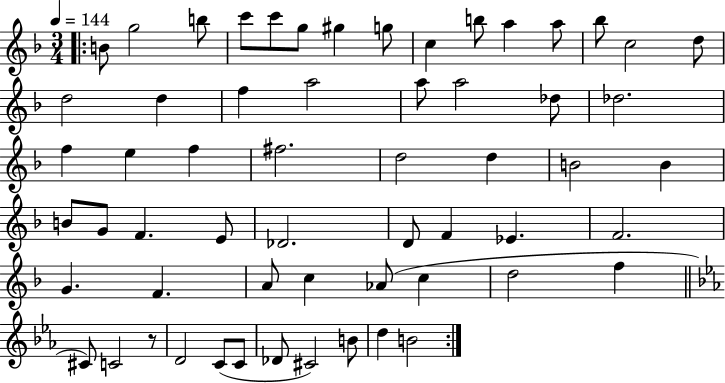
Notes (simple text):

B4/e G5/h B5/e C6/e C6/e G5/e G#5/q G5/e C5/q B5/e A5/q A5/e Bb5/e C5/h D5/e D5/h D5/q F5/q A5/h A5/e A5/h Db5/e Db5/h. F5/q E5/q F5/q F#5/h. D5/h D5/q B4/h B4/q B4/e G4/e F4/q. E4/e Db4/h. D4/e F4/q Eb4/q. F4/h. G4/q. F4/q. A4/e C5/q Ab4/e C5/q D5/h F5/q C#4/e C4/h R/e D4/h C4/e C4/e Db4/e C#4/h B4/e D5/q B4/h